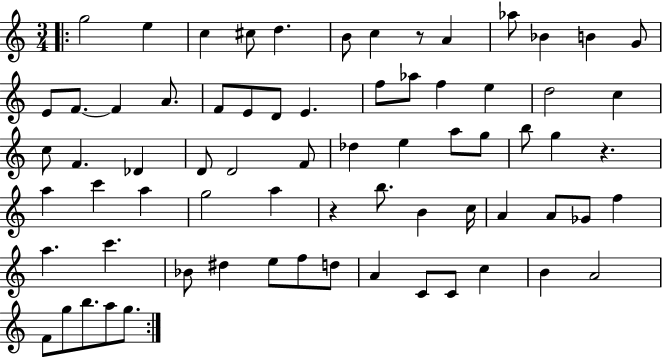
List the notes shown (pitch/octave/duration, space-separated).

G5/h E5/q C5/q C#5/e D5/q. B4/e C5/q R/e A4/q Ab5/e Bb4/q B4/q G4/e E4/e F4/e. F4/q A4/e. F4/e E4/e D4/e E4/q. F5/e Ab5/e F5/q E5/q D5/h C5/q C5/e F4/q. Db4/q D4/e D4/h F4/e Db5/q E5/q A5/e G5/e B5/e G5/q R/q. A5/q C6/q A5/q G5/h A5/q R/q B5/e. B4/q C5/s A4/q A4/e Gb4/e F5/q A5/q. C6/q. Bb4/e D#5/q E5/e F5/e D5/e A4/q C4/e C4/e C5/q B4/q A4/h F4/e G5/e B5/e. A5/e G5/e.